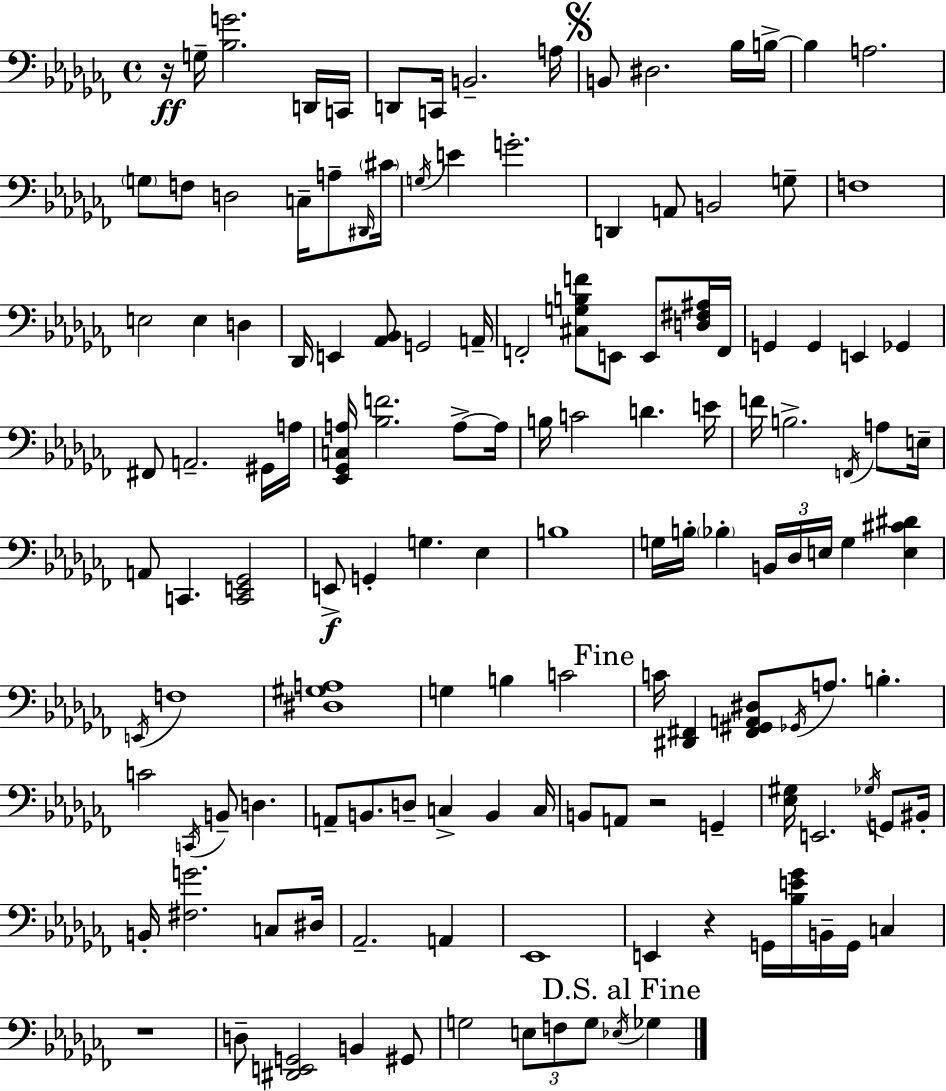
{
  \clef bass
  \time 4/4
  \defaultTimeSignature
  \key aes \minor
  r16\ff g16-- <bes g'>2. d,16 c,16 | d,8 c,16 b,2.-- a16 | \mark \markup { \musicglyph "scripts.segno" } b,8 dis2. bes16 b16->~ | b4 a2. | \break \parenthesize g8 f8 d2 c16-- a8-- \grace { dis,16 } \parenthesize cis'16 | \acciaccatura { g16 } e'4 g'2.-. | d,4 a,8 b,2 g8-- | f1 | \break e2 e4 d4 | des,16 e,4 <aes, bes,>8 g,2 a,16-- | f,2-. <cis g b f'>8 e,8 e,8 <d fis ais>16 f,16 | g,4 g,4 e,4 ges,4 | \break fis,8 a,2.-- gis,16 a16 | <ees, ges, c a>16 <bes f'>2. a8->~ a16 | b16 c'2 d'4. e'16 | f'16 b2.-> \acciaccatura { f,16 } a8 e16-- | \break a,8 c,4. <c, e, ges,>2 | e,8->\f g,4-. g4. ees4 | b1 | g16 b16-. \parenthesize bes4-. \tuplet 3/2 { b,16 des16 e16 } g4 <e cis' dis'>4 | \break \acciaccatura { e,16 } f1 | <dis gis a>1 | g4 b4 c'2 | \once \override Score.RehearsalMark.break-visibility = #begin-of-line-invisible \once \override Score.RehearsalMark.self-alignment-X = #RIGHT \mark "Fine" c'16 <dis, fis,>4 <fis, gis, a, dis>8 \acciaccatura { ges,16 } a8. b4.-. | \break c'2 \acciaccatura { c,16 } b,8-- d4. | a,8-- b,8. d8-- c4-> b,4 c16 | b,8 a,8 r2 g,4-- | <ees gis>16 e,2. \acciaccatura { ges16 } g,8 bis,16-. | \break b,16-. <fis g'>2. c8 dis16 | aes,2.-- a,4 | ees,1 | e,4 r4 g,16 <bes e' ges'>16 b,16-- g,16 c4 | \break r1 | d8-- <dis, e, g,>2 b,4 gis,8 | g2 \tuplet 3/2 { e8 f8 g8 } \acciaccatura { ees16 } ges4 | \once \override Score.RehearsalMark.break-visibility = #begin-of-line-invisible \once \override Score.RehearsalMark.self-alignment-X = #RIGHT \mark "D.S. al Fine" \bar "|."
}